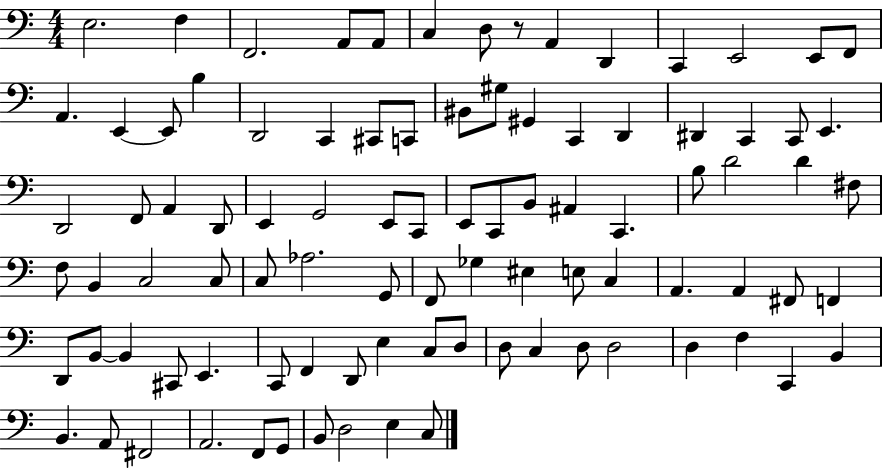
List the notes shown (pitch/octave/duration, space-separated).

E3/h. F3/q F2/h. A2/e A2/e C3/q D3/e R/e A2/q D2/q C2/q E2/h E2/e F2/e A2/q. E2/q E2/e B3/q D2/h C2/q C#2/e C2/e B#2/e G#3/e G#2/q C2/q D2/q D#2/q C2/q C2/e E2/q. D2/h F2/e A2/q D2/e E2/q G2/h E2/e C2/e E2/e C2/e B2/e A#2/q C2/q. B3/e D4/h D4/q F#3/e F3/e B2/q C3/h C3/e C3/e Ab3/h. G2/e F2/e Gb3/q E#3/q E3/e C3/q A2/q. A2/q F#2/e F2/q D2/e B2/e B2/q C#2/e E2/q. C2/e F2/q D2/e E3/q C3/e D3/e D3/e C3/q D3/e D3/h D3/q F3/q C2/q B2/q B2/q. A2/e F#2/h A2/h. F2/e G2/e B2/e D3/h E3/q C3/e